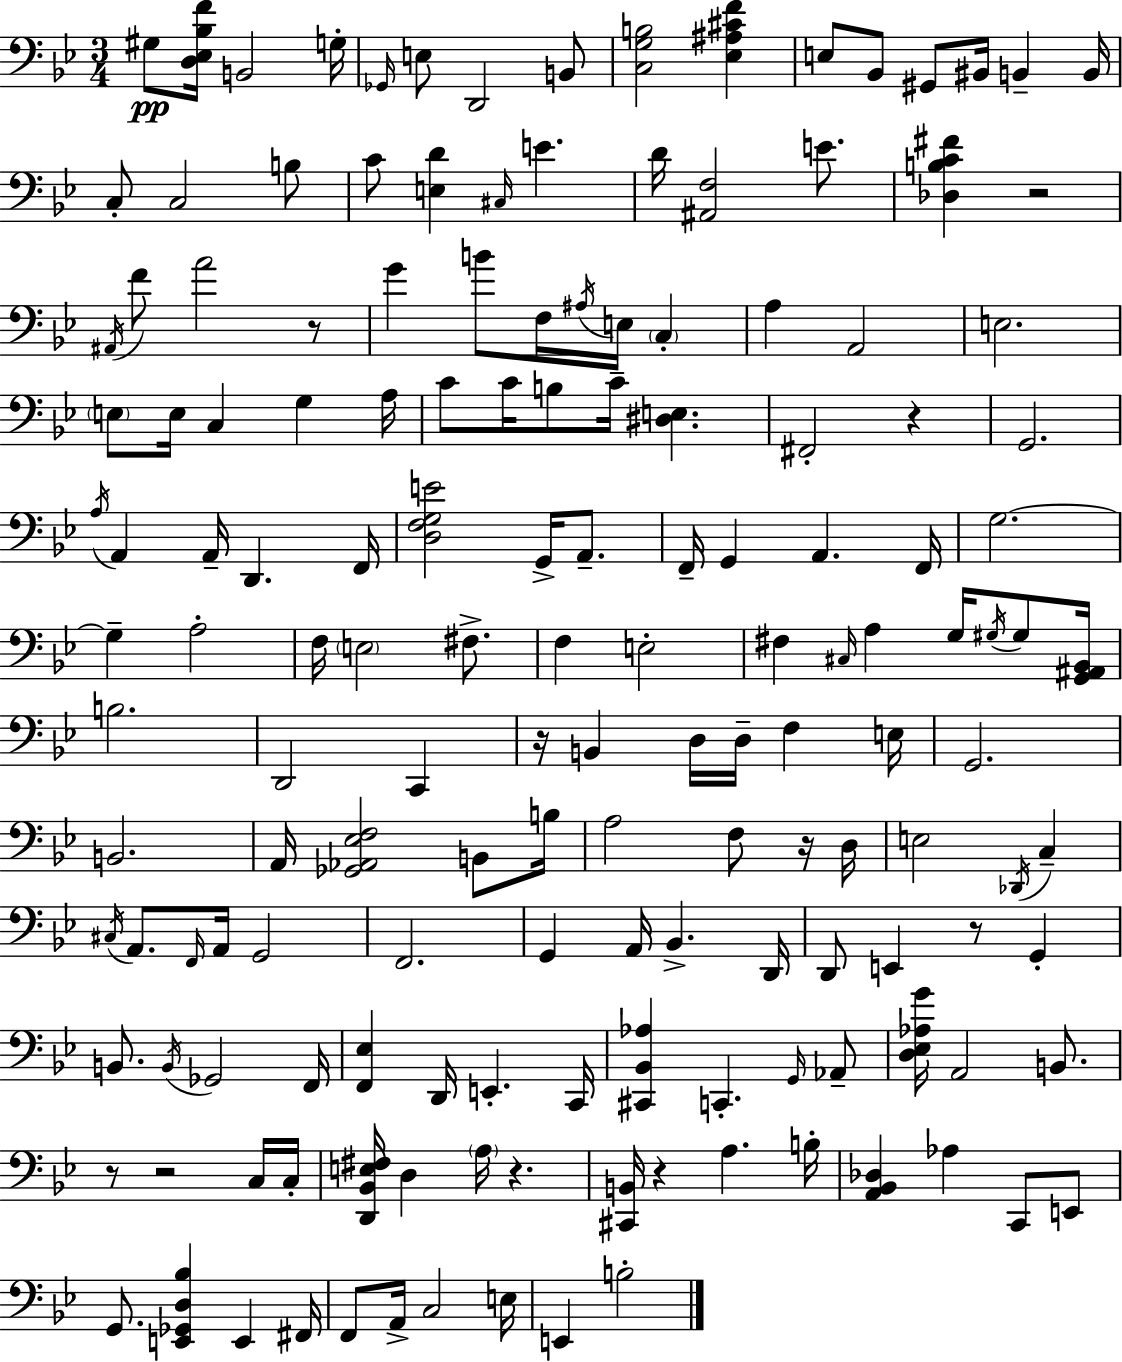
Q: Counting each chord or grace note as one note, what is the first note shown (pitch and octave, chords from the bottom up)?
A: G#3